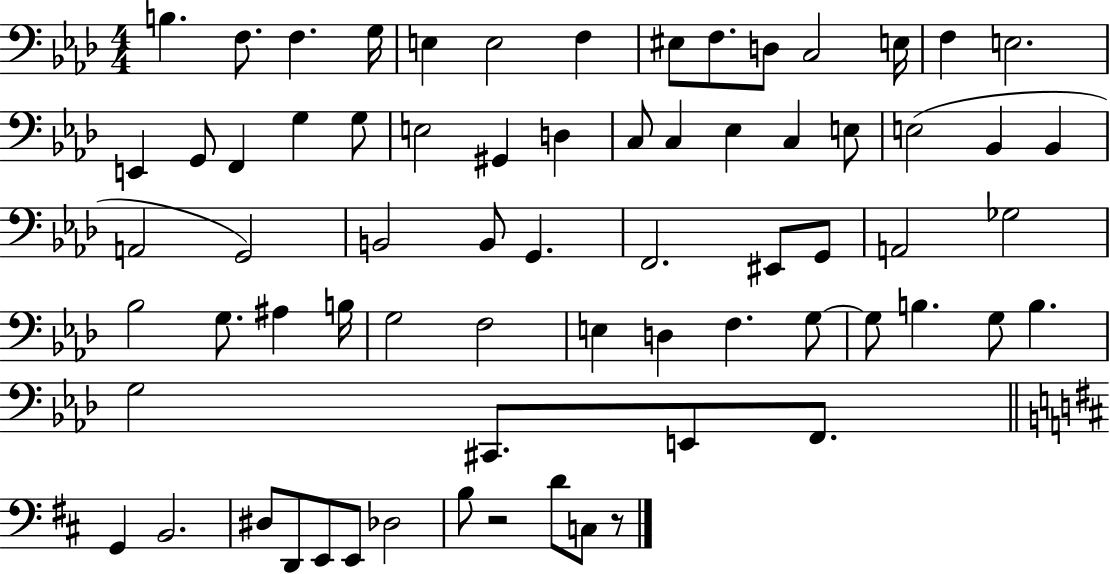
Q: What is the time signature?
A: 4/4